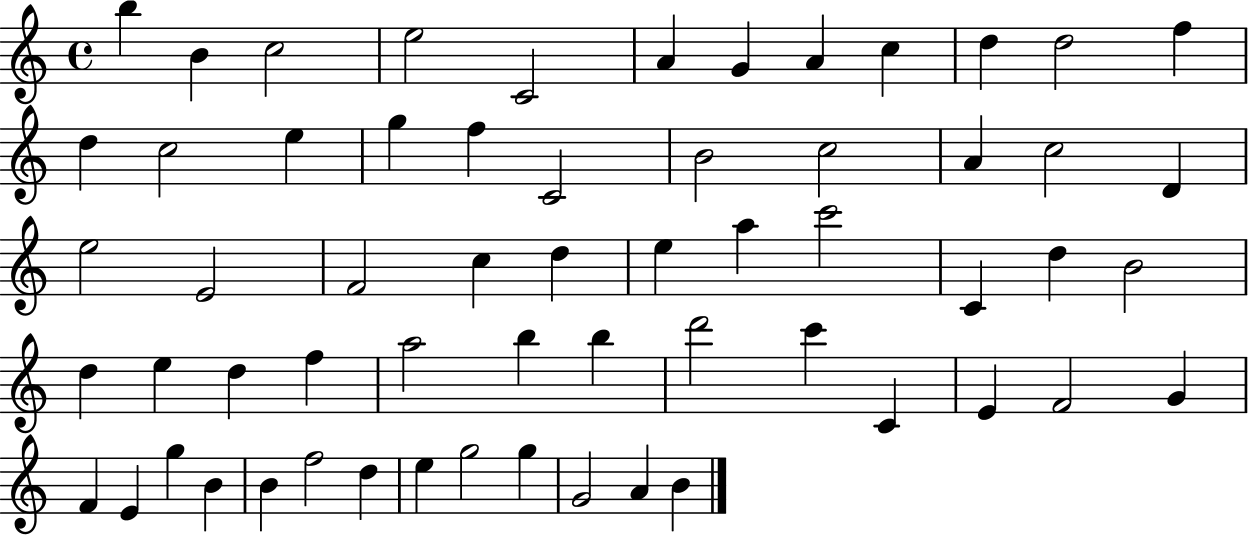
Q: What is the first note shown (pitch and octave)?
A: B5